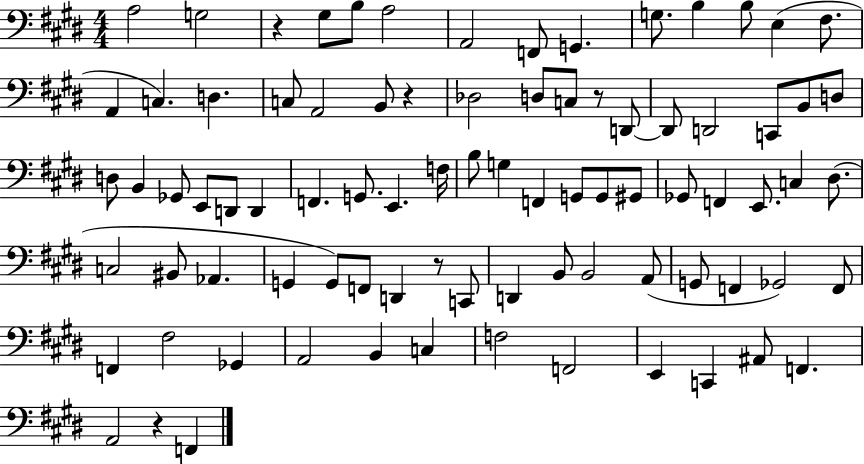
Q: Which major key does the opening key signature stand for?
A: E major